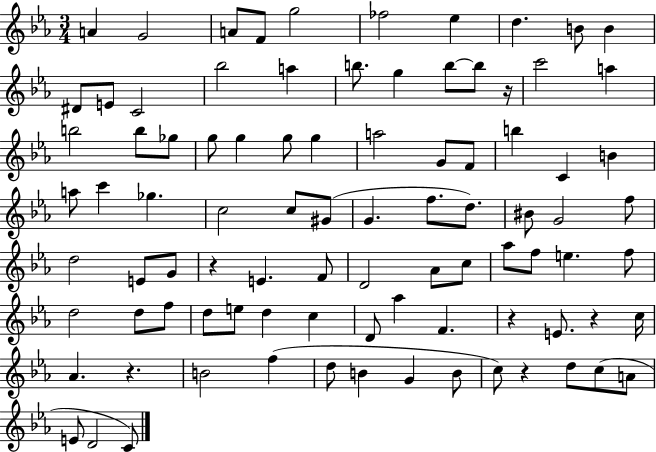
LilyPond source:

{
  \clef treble
  \numericTimeSignature
  \time 3/4
  \key ees \major
  a'4 g'2 | a'8 f'8 g''2 | fes''2 ees''4 | d''4. b'8 b'4 | \break dis'8 e'8 c'2 | bes''2 a''4 | b''8. g''4 b''8~ b''8 r16 | c'''2 a''4 | \break b''2 b''8 ges''8 | g''8 g''4 g''8 g''4 | a''2 g'8 f'8 | b''4 c'4 b'4 | \break a''8 c'''4 ges''4. | c''2 c''8 gis'8( | g'4. f''8. d''8.) | bis'8 g'2 f''8 | \break d''2 e'8 g'8 | r4 e'4. f'8 | d'2 aes'8 c''8 | aes''8 f''8 e''4. f''8 | \break d''2 d''8 f''8 | d''8 e''8 d''4 c''4 | d'8 aes''4 f'4. | r4 e'8. r4 c''16 | \break aes'4. r4. | b'2 f''4( | d''8 b'4 g'4 b'8 | c''8) r4 d''8 c''8( a'8 | \break e'8 d'2 c'8) | \bar "|."
}